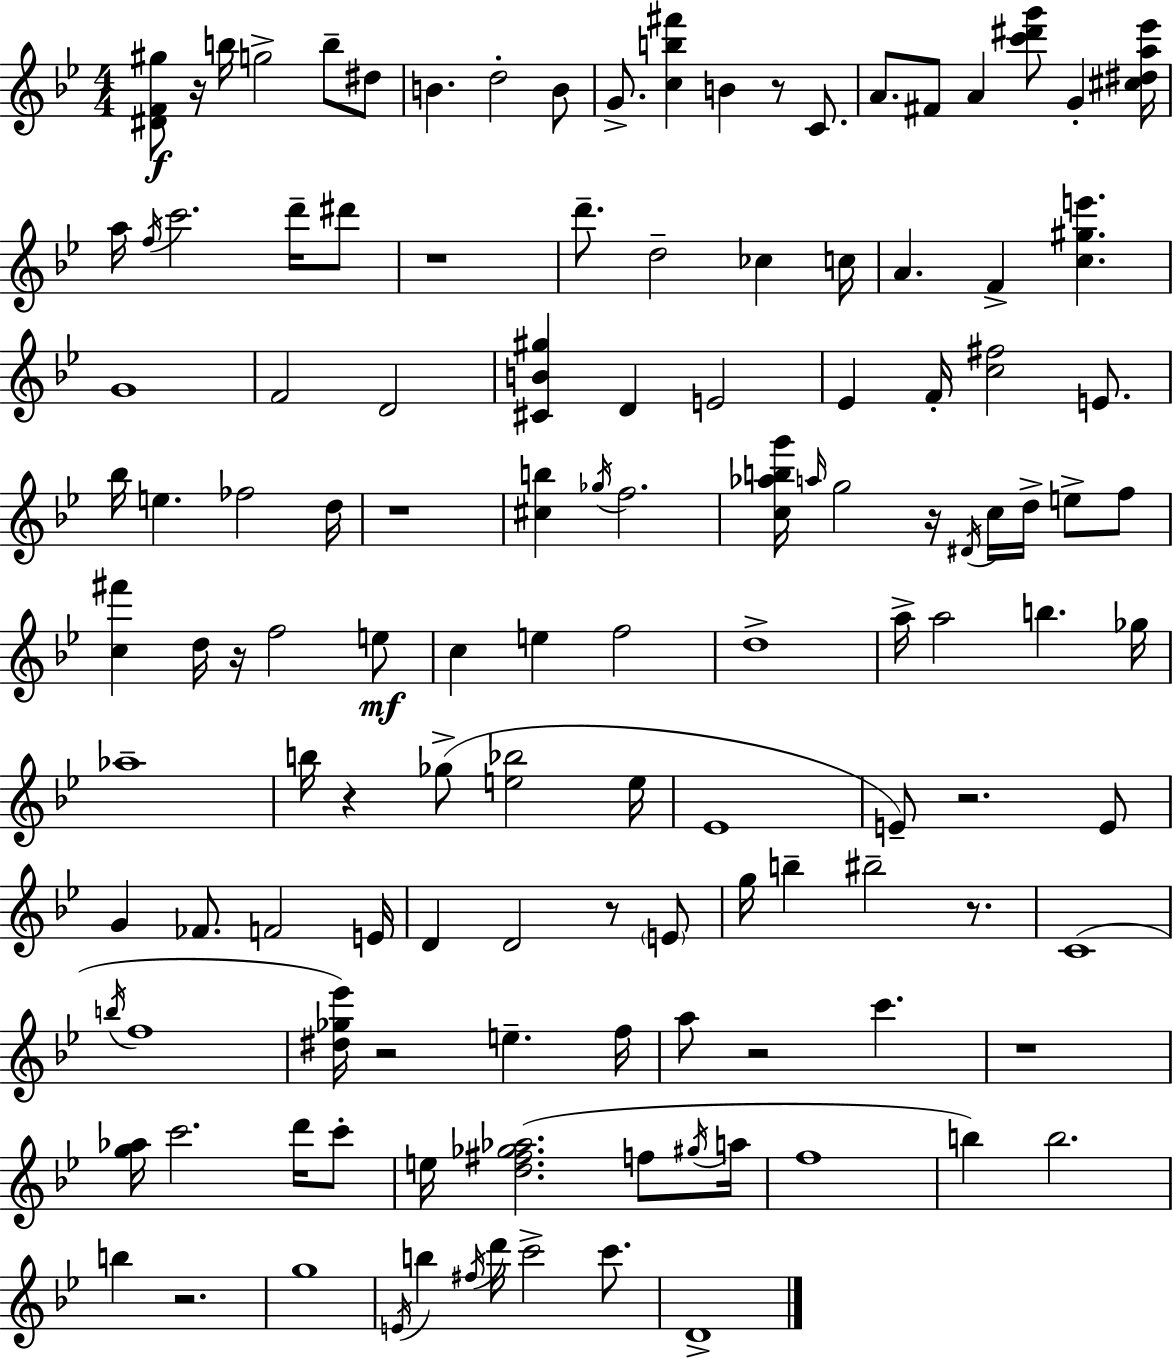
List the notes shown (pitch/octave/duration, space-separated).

[D#4,F4,G#5]/e R/s B5/s G5/h B5/e D#5/e B4/q. D5/h B4/e G4/e. [C5,B5,F#6]/q B4/q R/e C4/e. A4/e. F#4/e A4/q [C6,D#6,G6]/e G4/q [C#5,D#5,A5,Eb6]/s A5/s {F5/s} C6/h. D6/s D#6/e R/w D6/e. D5/h Cb5/q C5/s A4/q. F4/q [C5,G#5,E6]/q. G4/w F4/h D4/h [C#4,B4,G#5]/q D4/q E4/h Eb4/q F4/s [C5,F#5]/h E4/e. Bb5/s E5/q. Fb5/h D5/s R/w [C#5,B5]/q {Gb5/s} F5/h. [C5,Ab5,B5,G6]/s {A5/s} G5/h R/s {D#4/s} C5/s D5/s E5/e F5/e [C5,F#6]/q D5/s R/s F5/h E5/e C5/q E5/q F5/h D5/w A5/s A5/h B5/q. Gb5/s Ab5/w B5/s R/q Gb5/e [E5,Bb5]/h E5/s Eb4/w E4/e R/h. E4/e G4/q Fb4/e. F4/h E4/s D4/q D4/h R/e E4/e G5/s B5/q B#5/h R/e. C4/w {B5/s} F5/w [D#5,Gb5,Eb6]/s R/h E5/q. F5/s A5/e R/h C6/q. R/w [G5,Ab5]/s C6/h. D6/s C6/e E5/s [D5,F#5,Gb5,Ab5]/h. F5/e {G#5/s} A5/s F5/w B5/q B5/h. B5/q R/h. G5/w {E4/s} B5/q {F#5/s} D6/s C6/h C6/e. D4/w